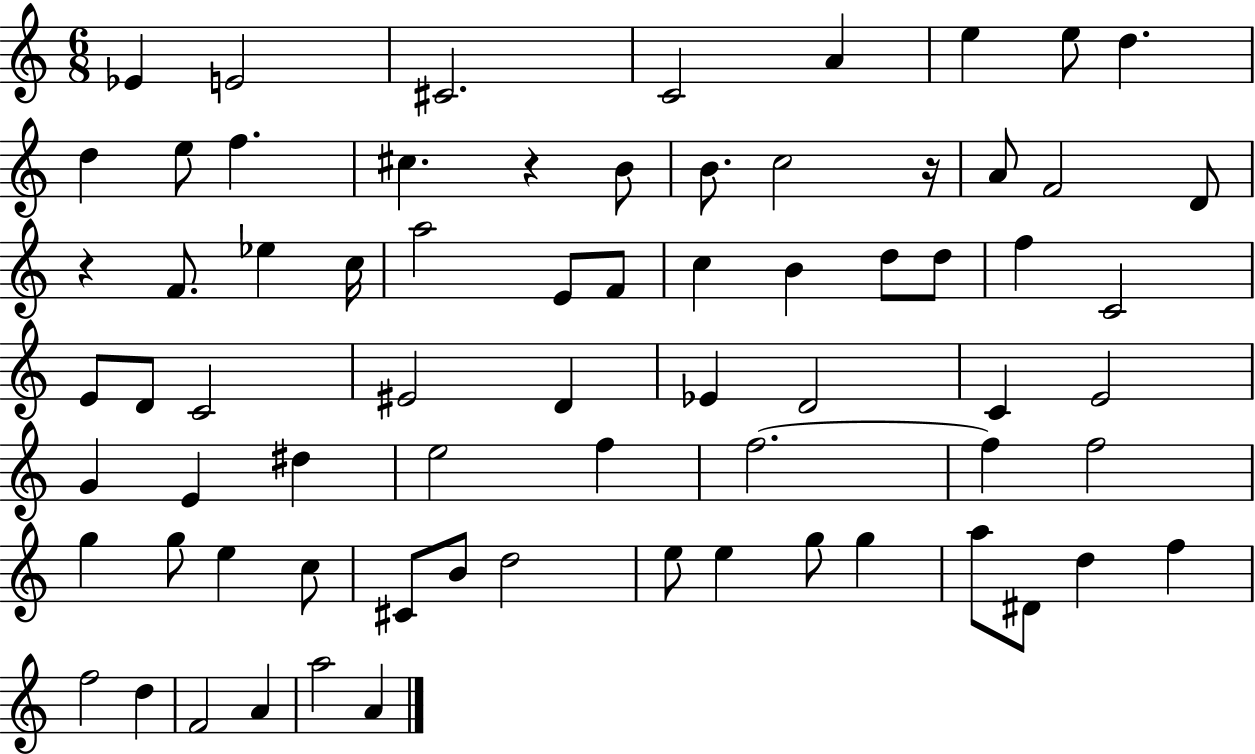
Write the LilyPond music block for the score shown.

{
  \clef treble
  \numericTimeSignature
  \time 6/8
  \key c \major
  ees'4 e'2 | cis'2. | c'2 a'4 | e''4 e''8 d''4. | \break d''4 e''8 f''4. | cis''4. r4 b'8 | b'8. c''2 r16 | a'8 f'2 d'8 | \break r4 f'8. ees''4 c''16 | a''2 e'8 f'8 | c''4 b'4 d''8 d''8 | f''4 c'2 | \break e'8 d'8 c'2 | eis'2 d'4 | ees'4 d'2 | c'4 e'2 | \break g'4 e'4 dis''4 | e''2 f''4 | f''2.~ | f''4 f''2 | \break g''4 g''8 e''4 c''8 | cis'8 b'8 d''2 | e''8 e''4 g''8 g''4 | a''8 dis'8 d''4 f''4 | \break f''2 d''4 | f'2 a'4 | a''2 a'4 | \bar "|."
}